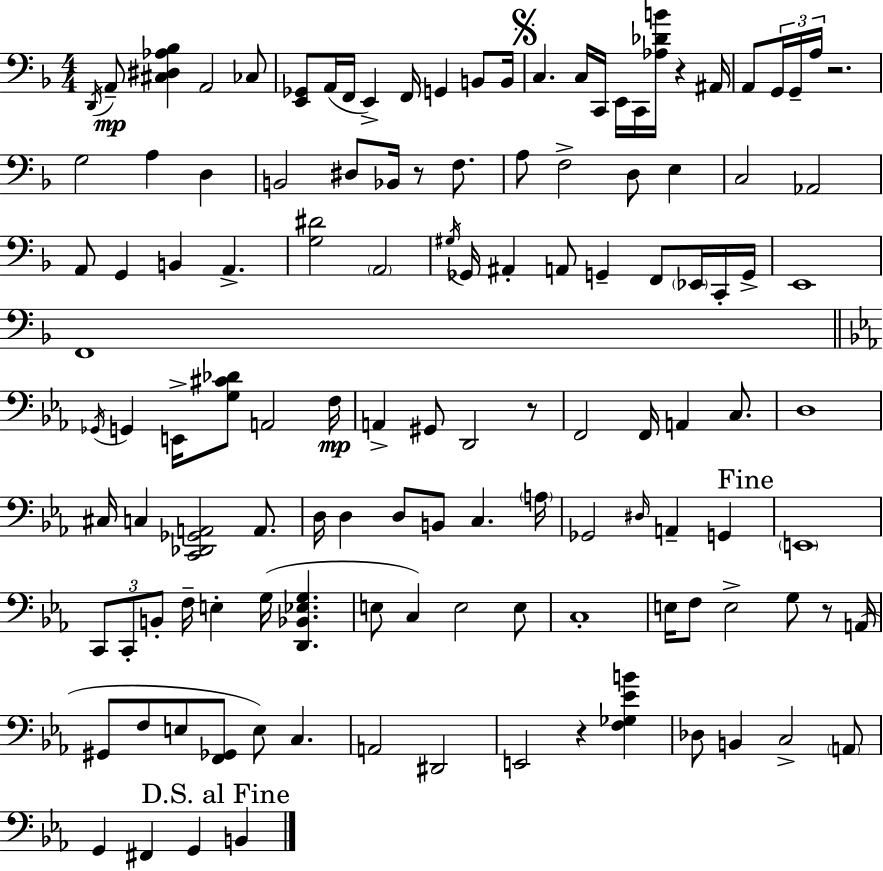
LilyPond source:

{
  \clef bass
  \numericTimeSignature
  \time 4/4
  \key d \minor
  \acciaccatura { d,16 }\mp a,8-- <cis dis aes bes>4 a,2 ces8 | <e, ges,>8 a,16( f,16 e,4->) f,16 g,4 b,8 b,16 | \mark \markup { \musicglyph "scripts.segno" } c4. c16 c,16 e,16 c,16 <aes des' b'>16 r4 ais,16 | a,8 \tuplet 3/2 { g,16 g,16-- a16 } r2. | \break g2 a4 d4 | b,2 dis8 bes,16 r8 f8. | a8 f2-> d8 e4 | c2 aes,2 | \break a,8 g,4 b,4 a,4.-> | <g dis'>2 \parenthesize a,2 | \acciaccatura { gis16 } ges,16 ais,4-. a,8 g,4-- f,8 \parenthesize ees,16 c,16-. g,16-> | e,1 | \break f,1 | \bar "||" \break \key ees \major \acciaccatura { ges,16 } g,4 e,16-> <g cis' des'>8 a,2 f16\mp | a,4-> gis,8 d,2 r8 | f,2 f,16 a,4 c8. | d1 | \break cis16 c4 <c, des, ges, a,>2 a,8. | d16 d4 d8 b,8 c4. \parenthesize a16 | ges,2 \grace { dis16 } a,4-- g,4 | \once \override Score.RehearsalMark.break-visibility = #begin-of-line-invisible \once \override Score.RehearsalMark.self-alignment-X = #RIGHT \mark "Fine" \parenthesize e,1 | \break \tuplet 3/2 { c,8 c,8-. b,8-. } f16-- e4-. g16( <d, bes, ees g>4. | e8 c4) e2 e8 | c1-. | e16 f8 e2-> g8 r8 a,16( | \break gis,8 f8 e8 <f, ges,>8 e8) c4. | a,2 dis,2 | e,2 r4 <f ges ees' b'>4 | des8 b,4 c2-> \parenthesize a,8 | \break g,4 fis,4 g,4 b,4 | \once \override Score.RehearsalMark.break-visibility = #begin-of-line-invisible \once \override Score.RehearsalMark.self-alignment-X = #RIGHT \mark "D.S. al Fine" \bar "|."
}